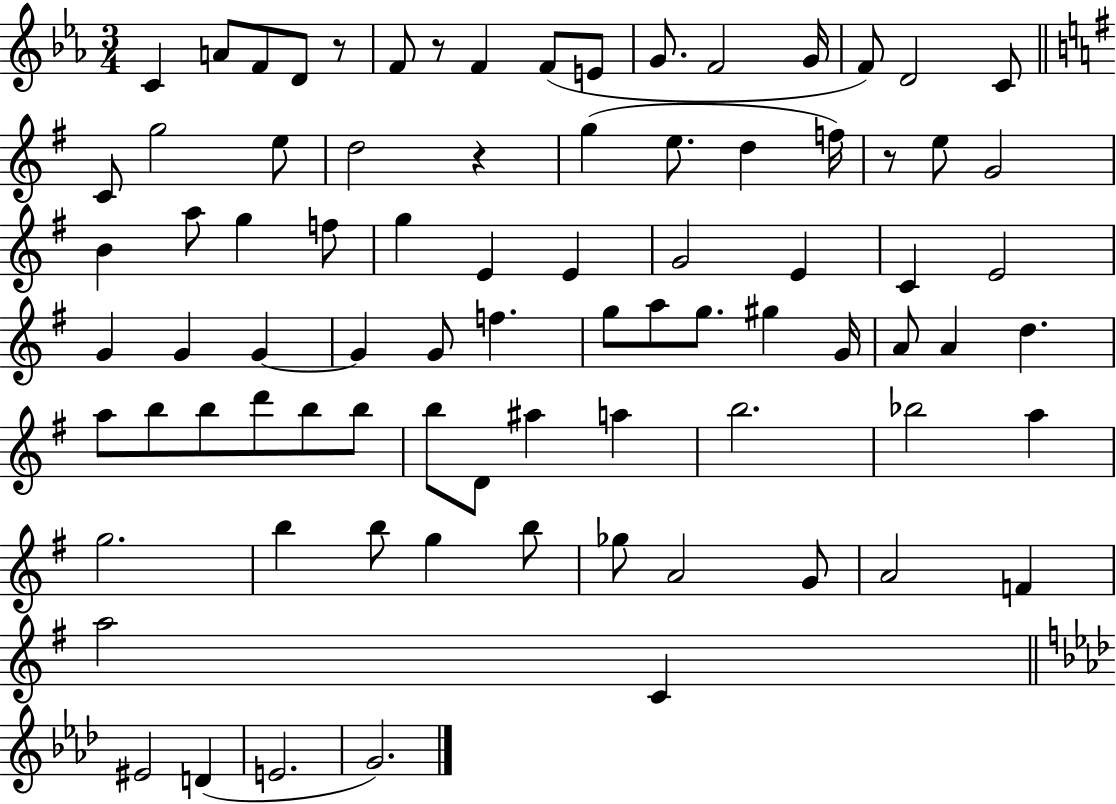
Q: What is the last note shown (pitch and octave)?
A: G4